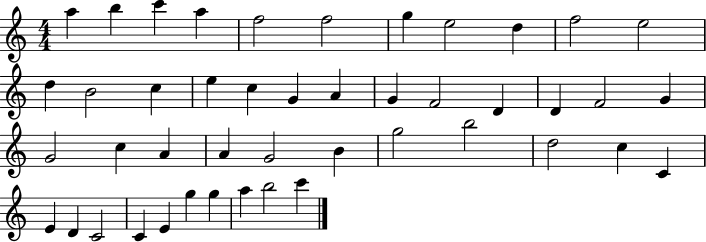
A5/q B5/q C6/q A5/q F5/h F5/h G5/q E5/h D5/q F5/h E5/h D5/q B4/h C5/q E5/q C5/q G4/q A4/q G4/q F4/h D4/q D4/q F4/h G4/q G4/h C5/q A4/q A4/q G4/h B4/q G5/h B5/h D5/h C5/q C4/q E4/q D4/q C4/h C4/q E4/q G5/q G5/q A5/q B5/h C6/q